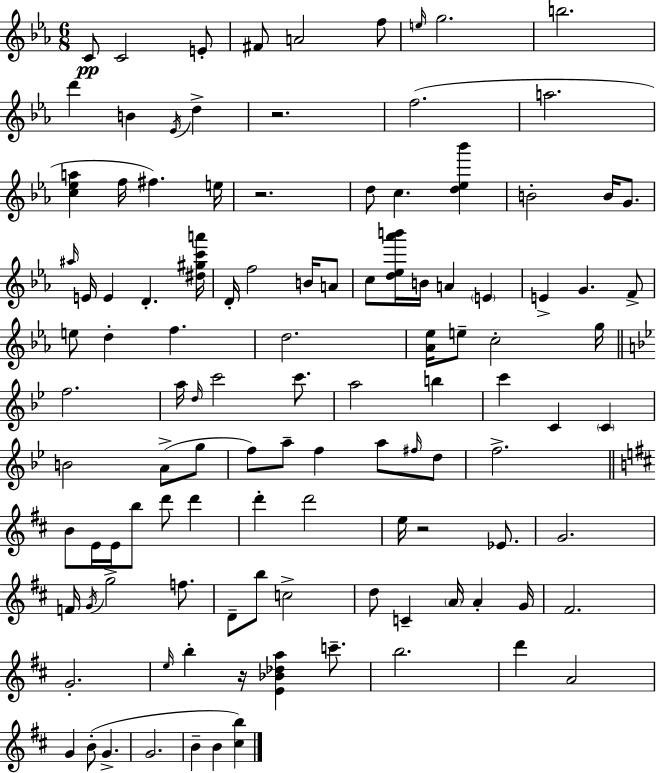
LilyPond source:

{
  \clef treble
  \numericTimeSignature
  \time 6/8
  \key c \minor
  c'8\pp c'2 e'8-. | fis'8 a'2 f''8 | \grace { e''16 } g''2. | b''2. | \break d'''4 b'4 \acciaccatura { ees'16 } d''4-> | r2. | f''2.( | a''2. | \break <c'' ees'' a''>4 f''16 fis''4.) e''16 | r2. | d''8 c''4. <d'' ees'' bes'''>4 | b'2-. b'16 g'8. | \break \grace { ais''16 } e'16 e'4 d'4.-. <dis'' gis'' c''' a'''>16 | d'16-. f''2 b'16 a'8 | c''8 <d'' ees'' aes''' b'''>16 b'16 a'4 \parenthesize e'4 | e'4-> g'4. f'8-> | \break e''8 d''4-. f''4. | d''2. | <aes' ees''>16 e''8-- c''2-. g''16 | \bar "||" \break \key bes \major f''2. | a''16 \grace { d''16 } c'''2 c'''8. | a''2 b''4 | c'''4 c'4 \parenthesize c'4 | \break b'2 a'8->( g''8 | f''8) a''8-- f''4 a''8 \grace { fis''16 } d''8 | f''2.-> | \bar "||" \break \key b \minor b'8 e'16 e'16 b''8 d'''8 d'''4 | d'''4-. d'''2 | e''16 r2 ees'8. | g'2. | \break f'16 \acciaccatura { g'16 } g''2-> f''8. | d'8-- b''8 c''2-> | d''8 c'4-- \parenthesize a'16 a'4-. g'16 | fis'2. | \break g'2.-. | \grace { e''16 } b''4-. r16 <e' bes' des'' a''>4 c'''8.-- | b''2. | d'''4 a'2 | \break g'4 b'8-.( g'4.-> | g'2. | b'4-- b'4 <cis'' b''>4) | \bar "|."
}